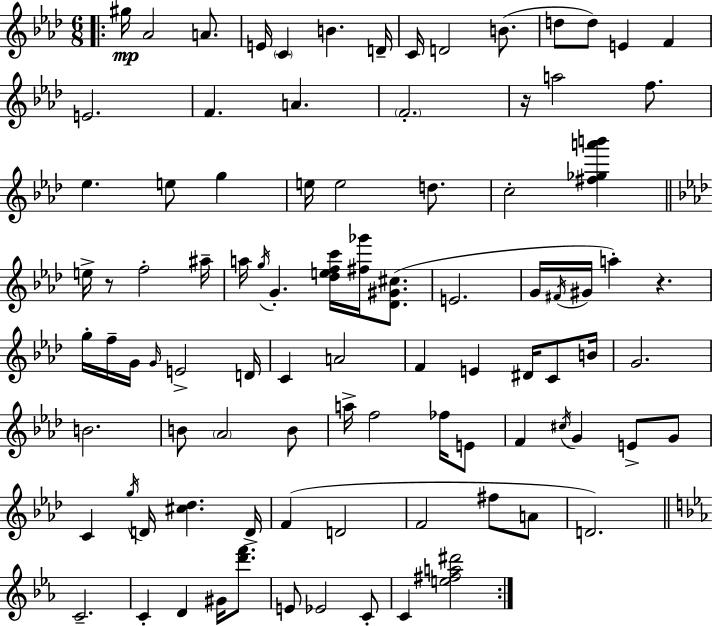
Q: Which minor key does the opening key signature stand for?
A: F minor